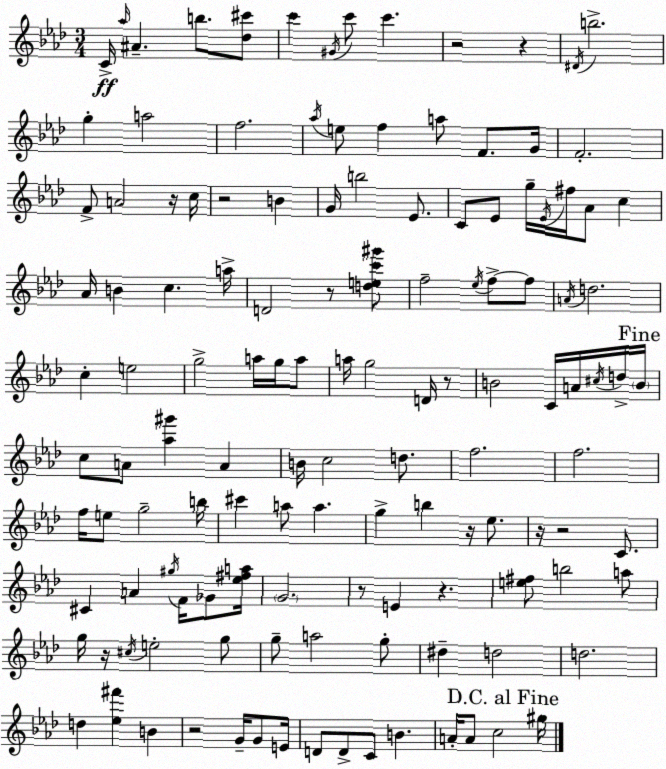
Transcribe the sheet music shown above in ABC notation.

X:1
T:
M:3/4
L:1/8
K:Ab
!ff!!accent!C/2 {a/2} !tenuto!^A3 =b3/2 [d^c'] | c'2 {/^G/2} c' c'3 | z4 z2 | {/^D/2} !accent!=b6 |
.g2 =a4 | f6 | {/a/2} =e f2 =a F3/2 G/2 | .F6 |
!accent!F =A4 z/2 c/2 | z4 =B2 | G/2 =b4 E3/2 | C E !tenuto!g/2 {/E/2} ^f/2 A c2 |
A/2 =B2 c3 !accent!=a/2 | =D4 z [=d=ec'^g'] | !tenuto!f4 {/e/2} !accent!f- f | {/=A/2} =d6 |
.c2 =e4 | !accent!g4 =a/2 g/2 =a | =a/2 g4 =D/2 z | =B4 C/2 =A/2 {/^c/2} !accent!=d/2 =B/2 "^Fine"|
c =A [_a^g']2 =A2 | =B/2 c4 =d3/2 | f6 | f6 |
f/2 =e !tenuto!g4 =b/2 | ^c'2 =a =a3 | !accent!g2 =b2 z/2 e3/2 | z/2 z4 C3/2 |
^C2 =A2 {/^g/2} F/2 _G [e^f=a]/2 | G6 | z =E2 z3 | [=e^f] =b4 =a |
g/2 z/2 {/^c/2} .=e4 g | !tenuto!g =a4 .g | !tenuto!^d2 =d4 | =d6 |
=d2 [e^f']2 =B2 | z4 !tenuto!G/2 G =E/2 | =D !accent!=D C =B3 | .=A/2 =A c4 ^g/2 "^D.C. al Fine"|]